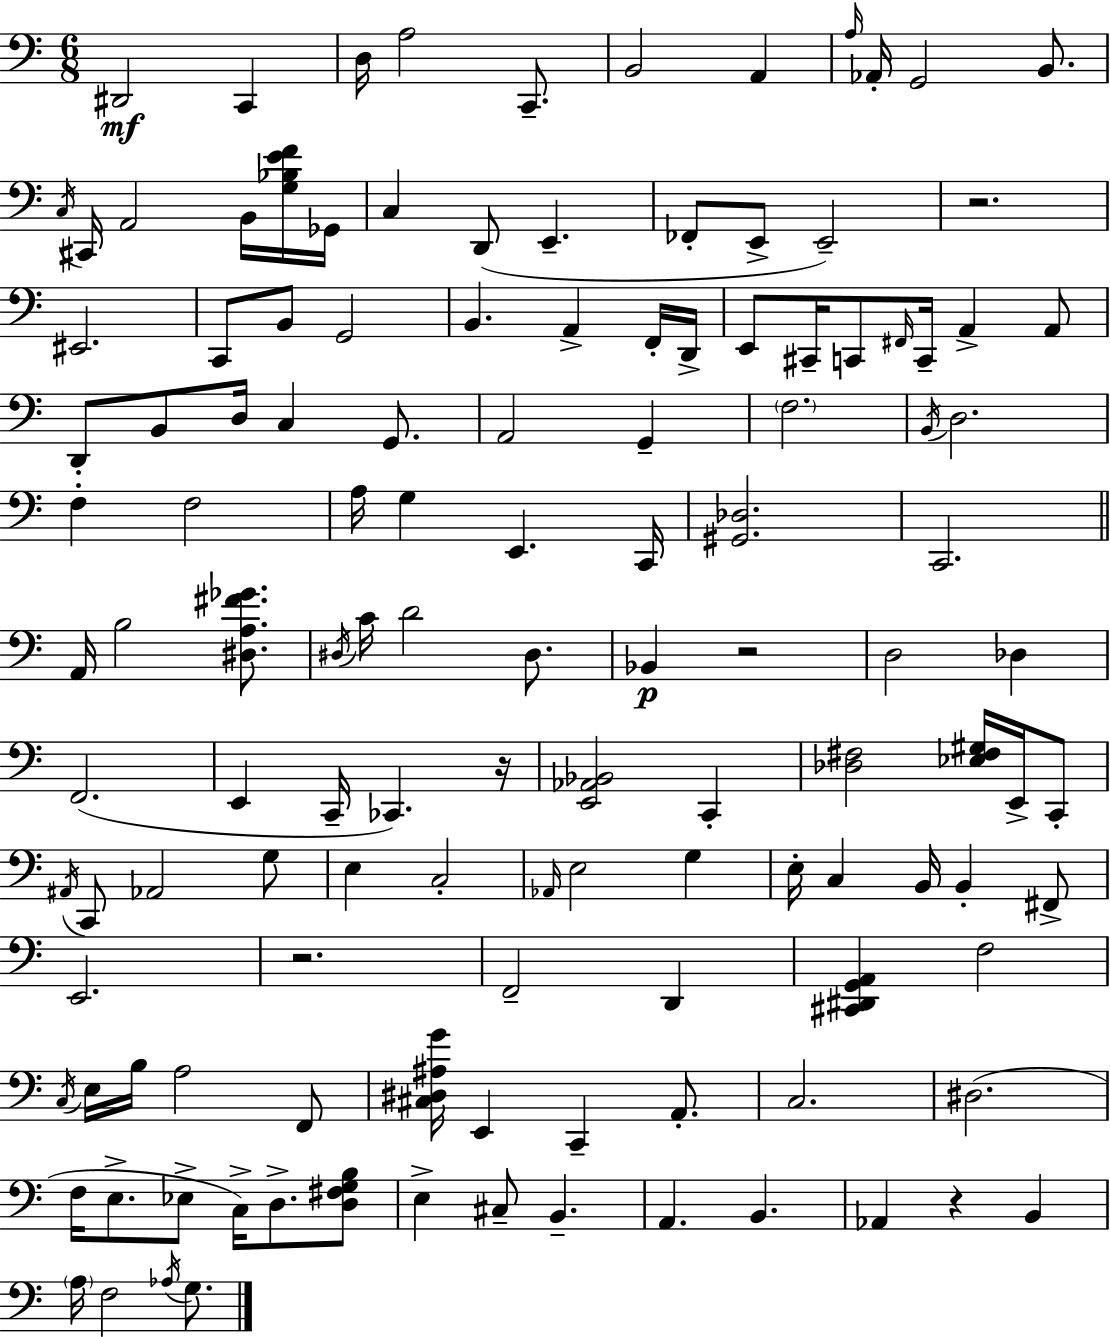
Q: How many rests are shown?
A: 5